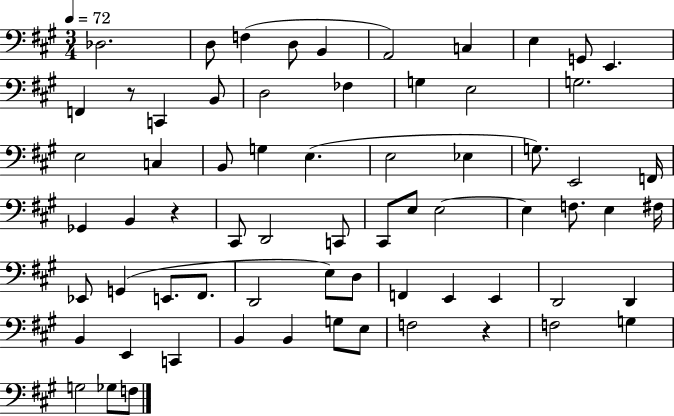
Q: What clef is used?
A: bass